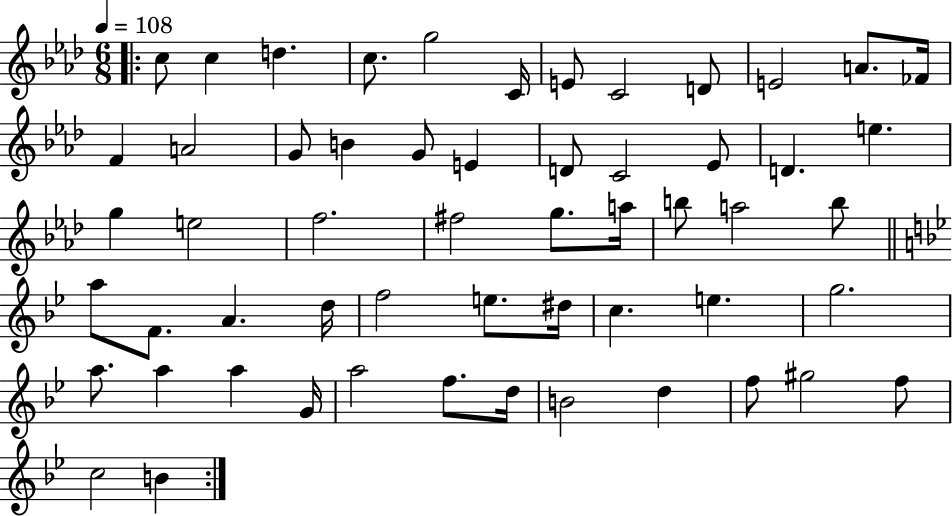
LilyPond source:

{
  \clef treble
  \numericTimeSignature
  \time 6/8
  \key aes \major
  \tempo 4 = 108
  \repeat volta 2 { \bar ".|:" c''8 c''4 d''4. | c''8. g''2 c'16 | e'8 c'2 d'8 | e'2 a'8. fes'16 | \break f'4 a'2 | g'8 b'4 g'8 e'4 | d'8 c'2 ees'8 | d'4. e''4. | \break g''4 e''2 | f''2. | fis''2 g''8. a''16 | b''8 a''2 b''8 | \break \bar "||" \break \key bes \major a''8 f'8. a'4. d''16 | f''2 e''8. dis''16 | c''4. e''4. | g''2. | \break a''8. a''4 a''4 g'16 | a''2 f''8. d''16 | b'2 d''4 | f''8 gis''2 f''8 | \break c''2 b'4 | }
}